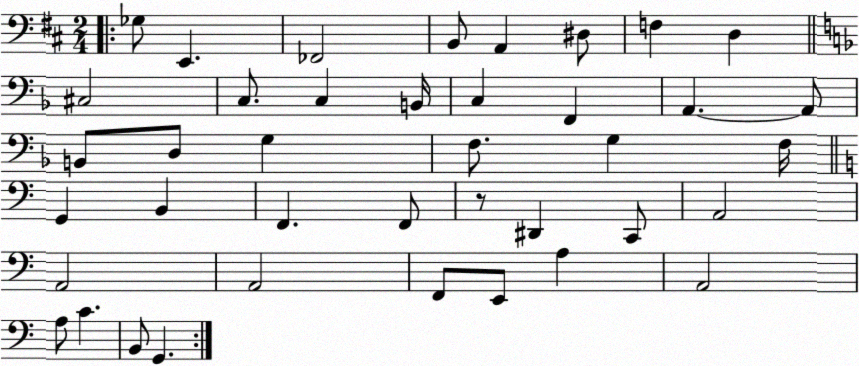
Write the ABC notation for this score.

X:1
T:
M:2/4
L:1/8
K:D clef=bass
|: _G, E,,3 | _F,,4 | B,, A,,2 ^D, | =F,2 D,2 ||
K:F clef=bass
^C,4 | C,3/2 C,2 =B,,/2 | C,2 F,,2 | A,,3- A,, |
=B,, D, G,2 | F,3/2 G,2 F,/2 ||
K:Am clef=bass
G,,2 B,,2 | F,,3 F,, | z ^D,,2 C,, | A,,4 |
A,,4 | A,,4 | F,, E,, A,2 | A,,4 |
A, C3 | B,, G,,3 :|